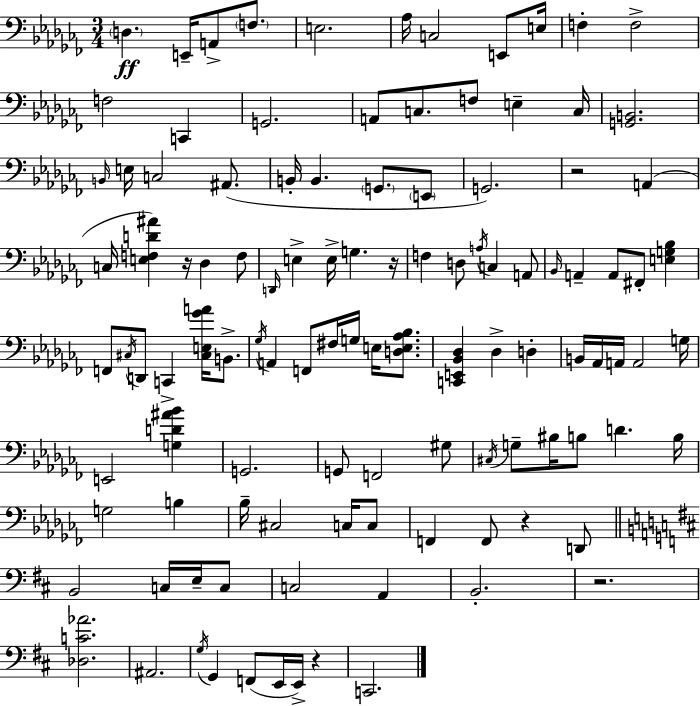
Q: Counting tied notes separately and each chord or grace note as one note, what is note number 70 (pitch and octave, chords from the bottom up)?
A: E2